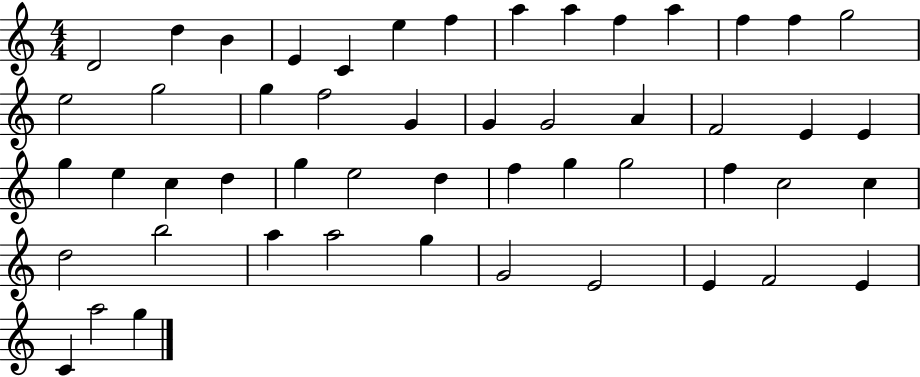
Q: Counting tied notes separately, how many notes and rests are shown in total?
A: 51